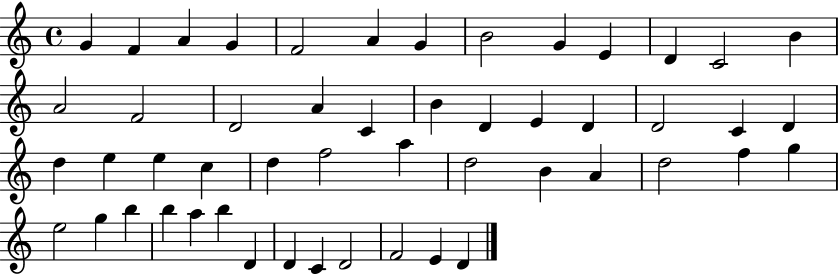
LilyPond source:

{
  \clef treble
  \time 4/4
  \defaultTimeSignature
  \key c \major
  g'4 f'4 a'4 g'4 | f'2 a'4 g'4 | b'2 g'4 e'4 | d'4 c'2 b'4 | \break a'2 f'2 | d'2 a'4 c'4 | b'4 d'4 e'4 d'4 | d'2 c'4 d'4 | \break d''4 e''4 e''4 c''4 | d''4 f''2 a''4 | d''2 b'4 a'4 | d''2 f''4 g''4 | \break e''2 g''4 b''4 | b''4 a''4 b''4 d'4 | d'4 c'4 d'2 | f'2 e'4 d'4 | \break \bar "|."
}